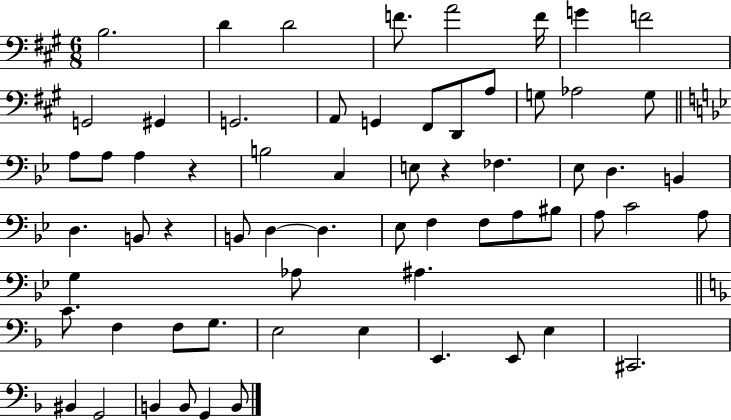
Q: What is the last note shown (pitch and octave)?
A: B2